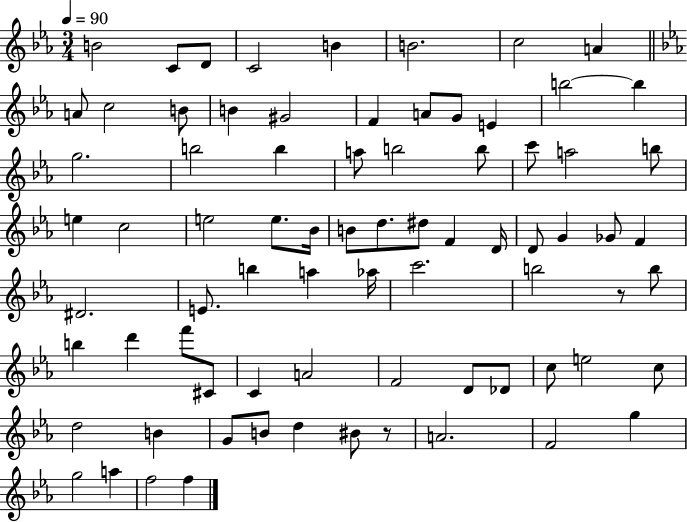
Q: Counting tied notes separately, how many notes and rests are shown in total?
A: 77